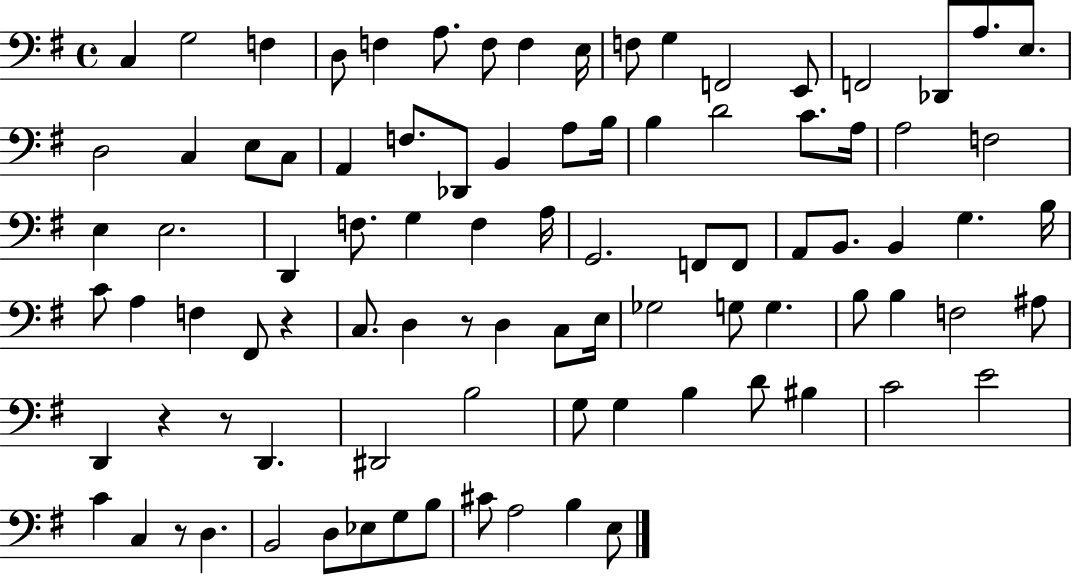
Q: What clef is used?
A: bass